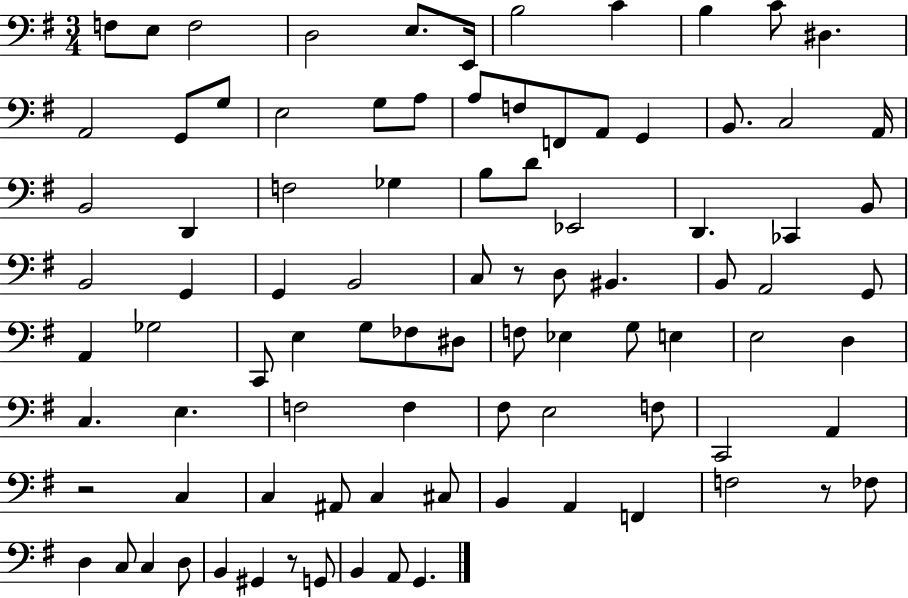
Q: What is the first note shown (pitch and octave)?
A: F3